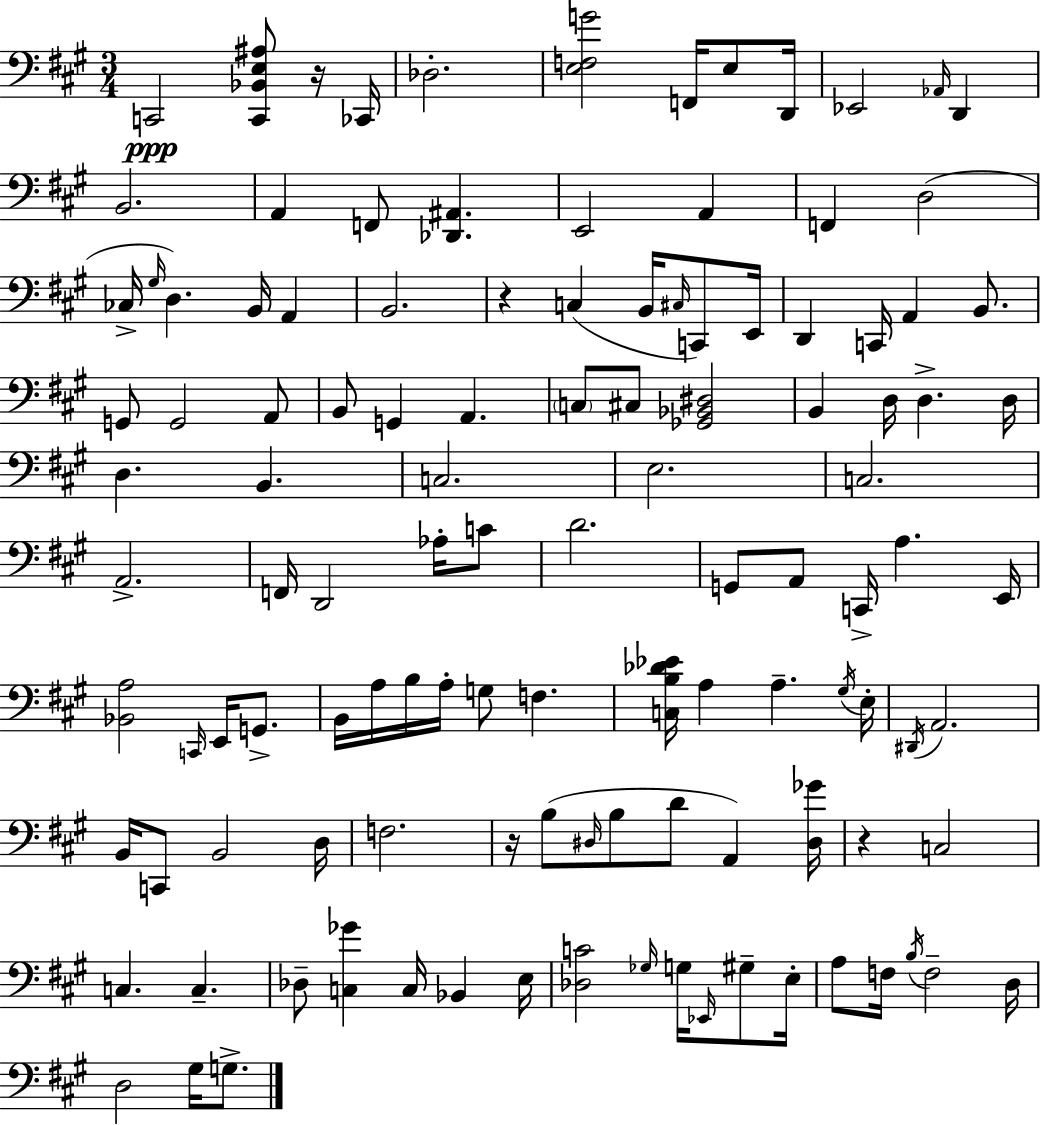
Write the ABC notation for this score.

X:1
T:
M:3/4
L:1/8
K:A clef=bass
!ppp!=C,,4 [=C,,_B,,E,^A,] z/2 _C,,/2 | ._D,6 | [E,=F,=G]4 =F,,/2 E, D,,/2 | _E,,4 {_A,,/2} D,,2 |
B,,6 | A,,2 =F,, [_D,,^A,,]3 | E,,4 A,,2 | =F,,2 (D,4 |
!accent!_C,/2 {G,/2} D,3) B,,/2 A,,2 | B,,6 | z2 (=C,2 B,,/2 {^C,/2} =C,,) E,,/2 | D,,2 =C,,/2 A,,2 B,,3/2 |
=G,, =G,,4 A,, | B,, =G,,2 A,,3 | =C, ^C, [_G,,_B,,^D,]4 | B,,2 D,/2 !accent!D,3 D,/2 |
D,3 B,,3 | =C,6 | E,6 | =C,6 |
!accent!A,,6 | =F,,/2 D,,4 ._A,/2 =C | D6 | =G,, A,, !accent!=C,,/2 A,3 E,,/2 |
[_B,,A,]4 {=C,,/2} E,,/2 !accent!=G,,3/2 | B,,/2 A,/2 B,/2 .A,/2 =G, =F,3 | [=C,B,_D_E]/2 A,2 !tenuto!A,3 {/G,/2} .=E,/2 | {/^D,,/2} A,,6 |
B,,/2 =C,, B,,4 D,/2 | =F,6 | z/2 (B, {^D,/2} B, =D A,,2) [^D,_G]/2 | z2 =C,4 |
=C,3 !tenuto!=C,3 | !tenuto!_D, [=C,_G]2 =C,/2 _B,,2 E,/2 | [_D,=C]4 {_G,/2} =G,/2 {_E,,/2} !tenuto!^G, .=E,/2 | A, =F,/2 {/B,/2} !tenuto!=F,4 D,/2 |
D,4 G,/2 !accent!=G,3/2 |]